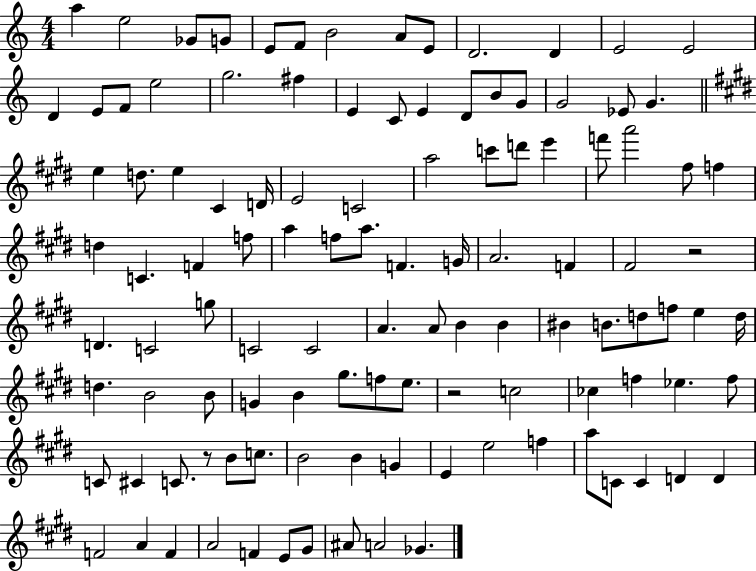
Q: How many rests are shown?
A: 3